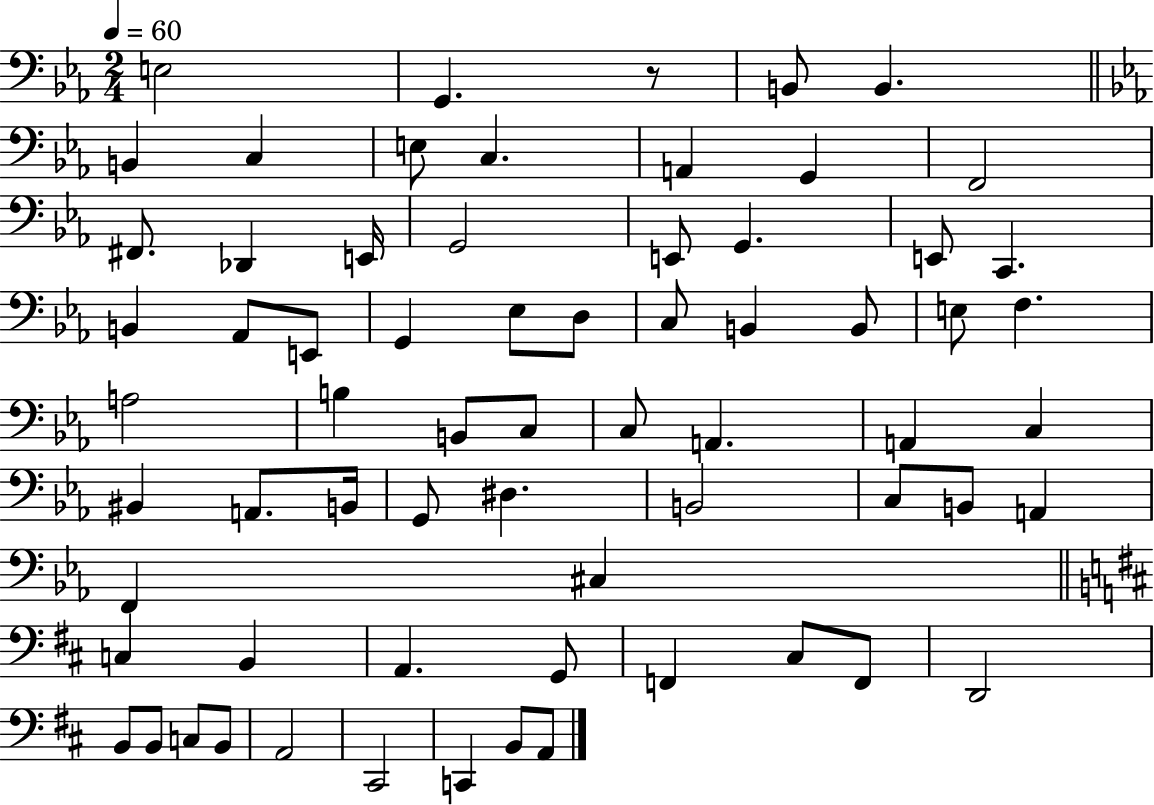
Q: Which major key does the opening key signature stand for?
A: Eb major